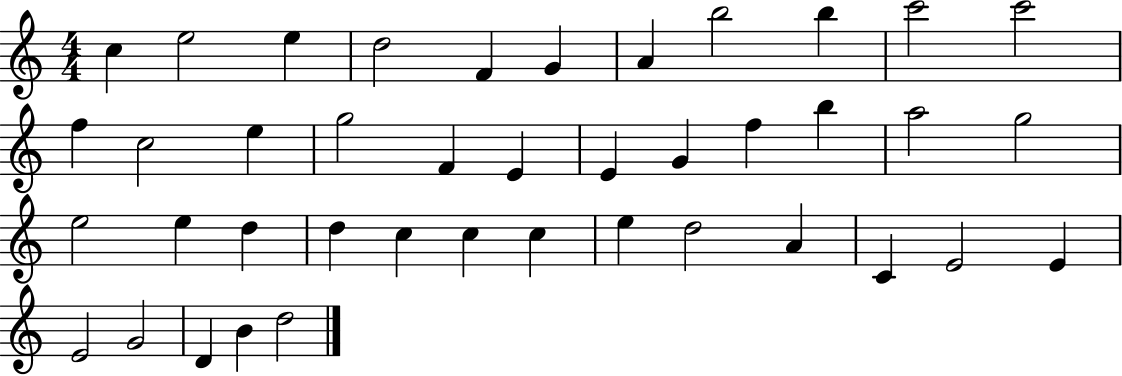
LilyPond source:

{
  \clef treble
  \numericTimeSignature
  \time 4/4
  \key c \major
  c''4 e''2 e''4 | d''2 f'4 g'4 | a'4 b''2 b''4 | c'''2 c'''2 | \break f''4 c''2 e''4 | g''2 f'4 e'4 | e'4 g'4 f''4 b''4 | a''2 g''2 | \break e''2 e''4 d''4 | d''4 c''4 c''4 c''4 | e''4 d''2 a'4 | c'4 e'2 e'4 | \break e'2 g'2 | d'4 b'4 d''2 | \bar "|."
}